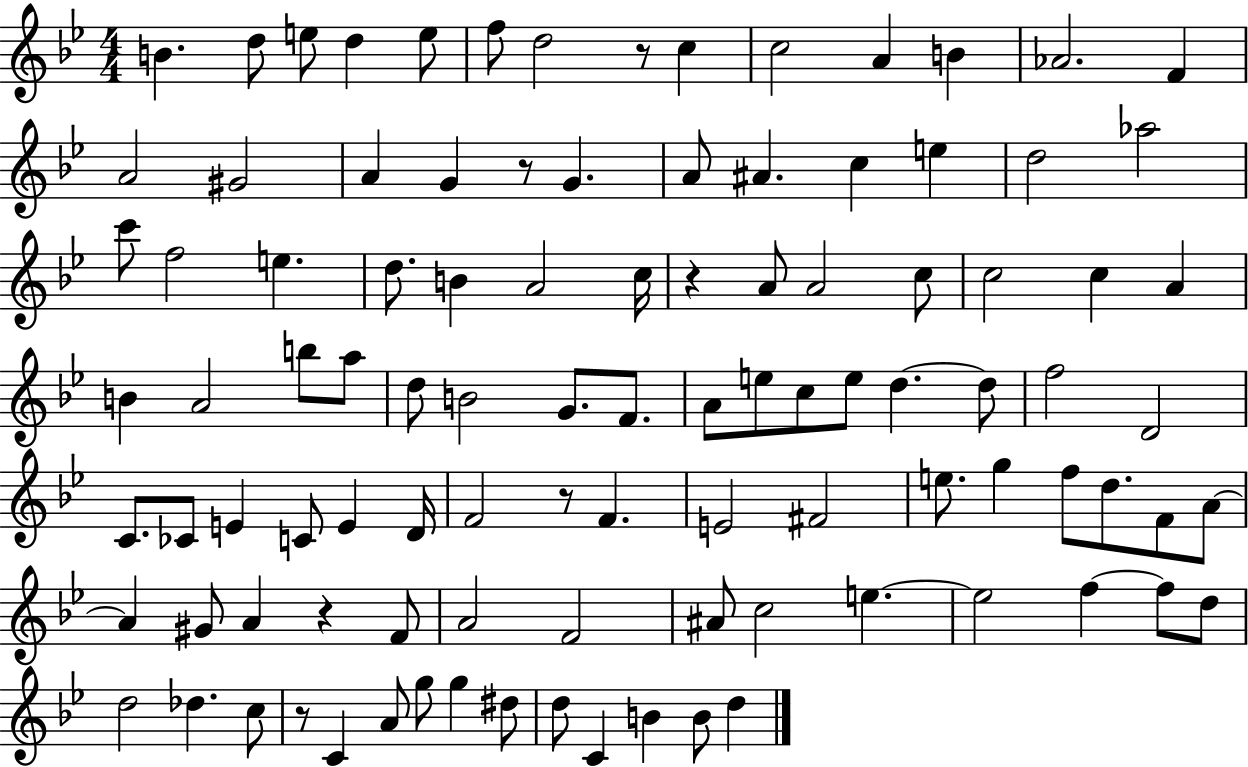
{
  \clef treble
  \numericTimeSignature
  \time 4/4
  \key bes \major
  b'4. d''8 e''8 d''4 e''8 | f''8 d''2 r8 c''4 | c''2 a'4 b'4 | aes'2. f'4 | \break a'2 gis'2 | a'4 g'4 r8 g'4. | a'8 ais'4. c''4 e''4 | d''2 aes''2 | \break c'''8 f''2 e''4. | d''8. b'4 a'2 c''16 | r4 a'8 a'2 c''8 | c''2 c''4 a'4 | \break b'4 a'2 b''8 a''8 | d''8 b'2 g'8. f'8. | a'8 e''8 c''8 e''8 d''4.~ d''8 | f''2 d'2 | \break c'8. ces'8 e'4 c'8 e'4 d'16 | f'2 r8 f'4. | e'2 fis'2 | e''8. g''4 f''8 d''8. f'8 a'8~ | \break a'4 gis'8 a'4 r4 f'8 | a'2 f'2 | ais'8 c''2 e''4.~ | e''2 f''4~ f''8 d''8 | \break d''2 des''4. c''8 | r8 c'4 a'8 g''8 g''4 dis''8 | d''8 c'4 b'4 b'8 d''4 | \bar "|."
}